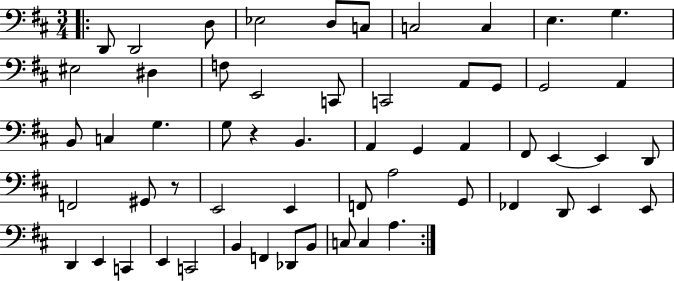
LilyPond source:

{
  \clef bass
  \numericTimeSignature
  \time 3/4
  \key d \major
  \repeat volta 2 { \bar ".|:" d,8 d,2 d8 | ees2 d8 c8 | c2 c4 | e4. g4. | \break eis2 dis4 | f8 e,2 c,8 | c,2 a,8 g,8 | g,2 a,4 | \break b,8 c4 g4. | g8 r4 b,4. | a,4 g,4 a,4 | fis,8 e,4~ e,4 d,8 | \break f,2 gis,8 r8 | e,2 e,4 | f,8 a2 g,8 | fes,4 d,8 e,4 e,8 | \break d,4 e,4 c,4 | e,4 c,2 | b,4 f,4 des,8 b,8 | c8 c4 a4. | \break }
}